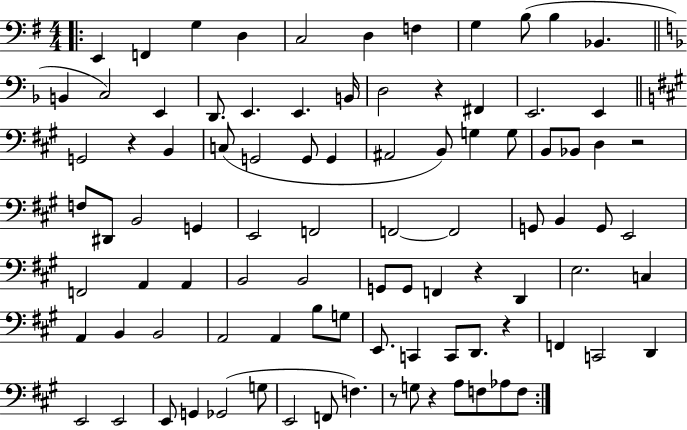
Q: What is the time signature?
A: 4/4